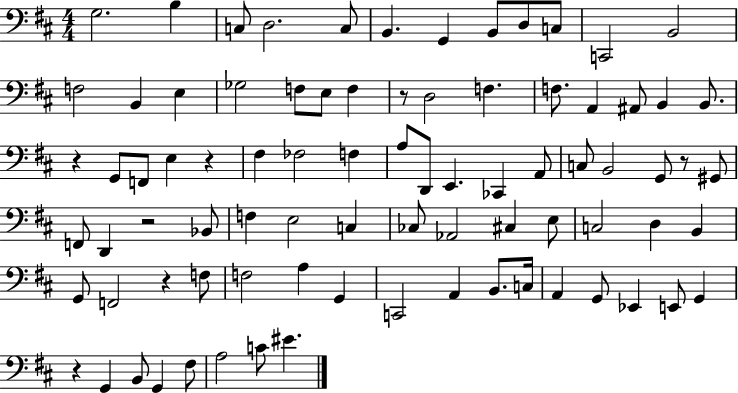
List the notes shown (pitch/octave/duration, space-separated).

G3/h. B3/q C3/e D3/h. C3/e B2/q. G2/q B2/e D3/e C3/e C2/h B2/h F3/h B2/q E3/q Gb3/h F3/e E3/e F3/q R/e D3/h F3/q. F3/e. A2/q A#2/e B2/q B2/e. R/q G2/e F2/e E3/q R/q F#3/q Fb3/h F3/q A3/e D2/e E2/q. Cb2/q A2/e C3/e B2/h G2/e R/e G#2/e F2/e D2/q R/h Bb2/e F3/q E3/h C3/q Cb3/e Ab2/h C#3/q E3/e C3/h D3/q B2/q G2/e F2/h R/q F3/e F3/h A3/q G2/q C2/h A2/q B2/e. C3/s A2/q G2/e Eb2/q E2/e G2/q R/q G2/q B2/e G2/q F#3/e A3/h C4/e E#4/q.